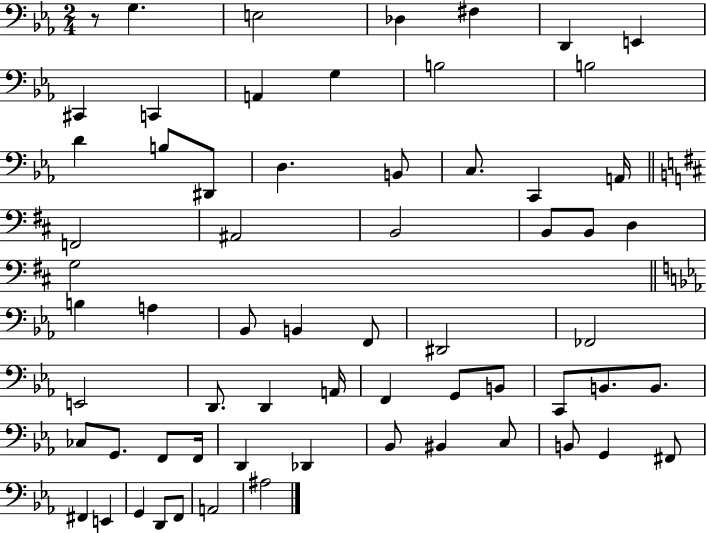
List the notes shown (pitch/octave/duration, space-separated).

R/e G3/q. E3/h Db3/q F#3/q D2/q E2/q C#2/q C2/q A2/q G3/q B3/h B3/h D4/q B3/e D#2/e D3/q. B2/e C3/e. C2/q A2/s F2/h A#2/h B2/h B2/e B2/e D3/q G3/h B3/q A3/q Bb2/e B2/q F2/e D#2/h Fb2/h E2/h D2/e. D2/q A2/s F2/q G2/e B2/e C2/e B2/e. B2/e. Cb3/e G2/e. F2/e F2/s D2/q Db2/q Bb2/e B#2/q C3/e B2/e G2/q F#2/e F#2/q E2/q G2/q D2/e F2/e A2/h A#3/h